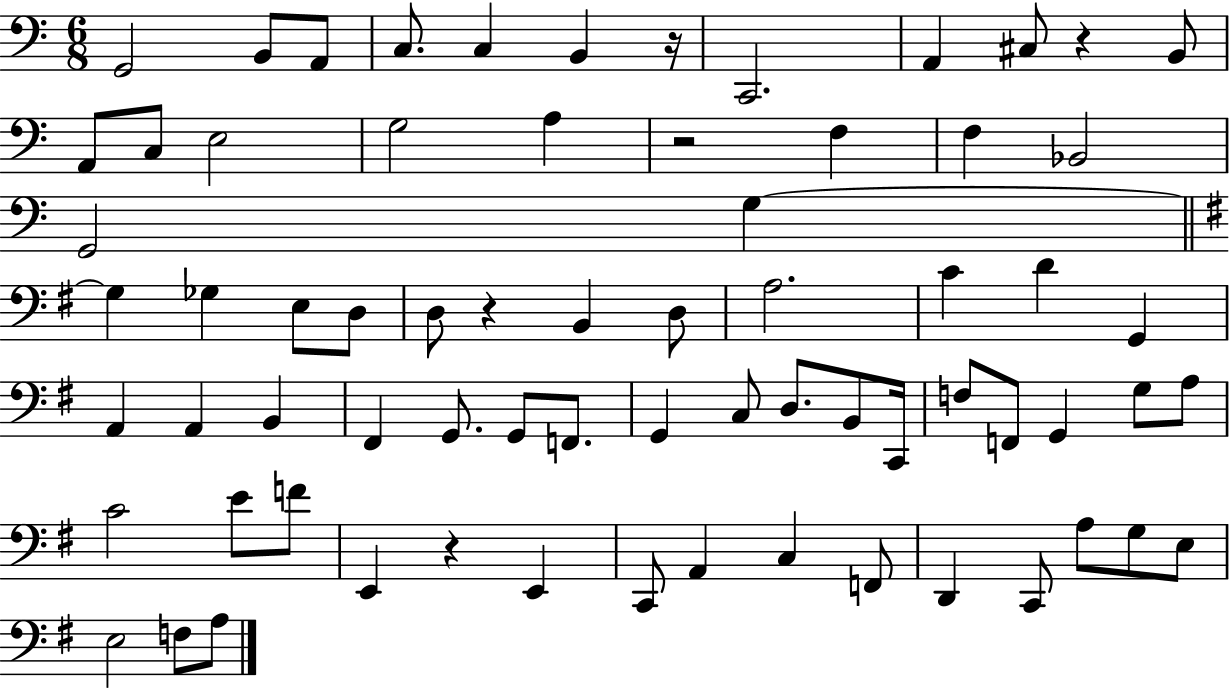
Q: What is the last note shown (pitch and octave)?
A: A3